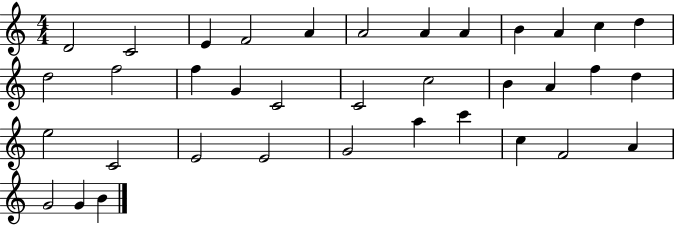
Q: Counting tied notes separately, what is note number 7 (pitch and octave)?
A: A4